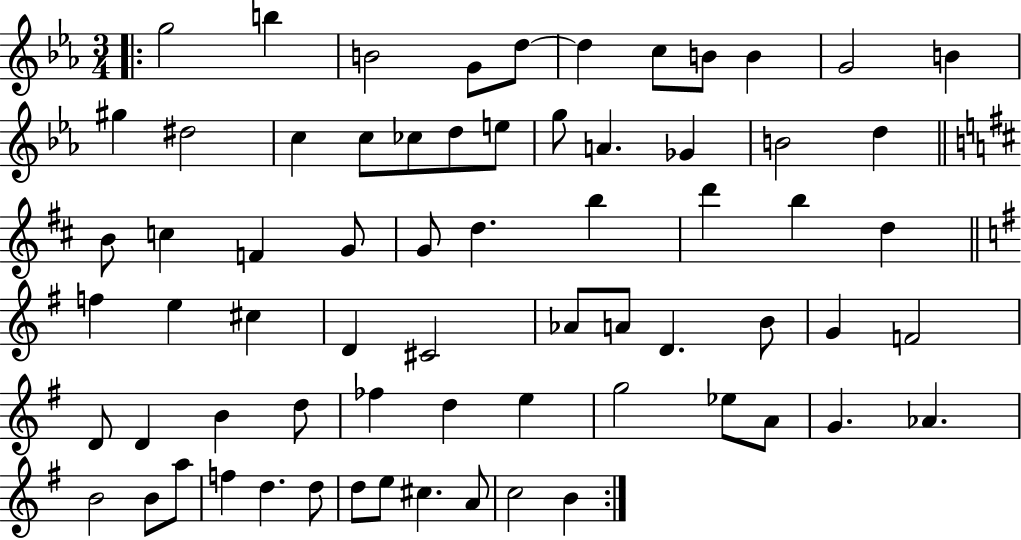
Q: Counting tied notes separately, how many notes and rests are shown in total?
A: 68